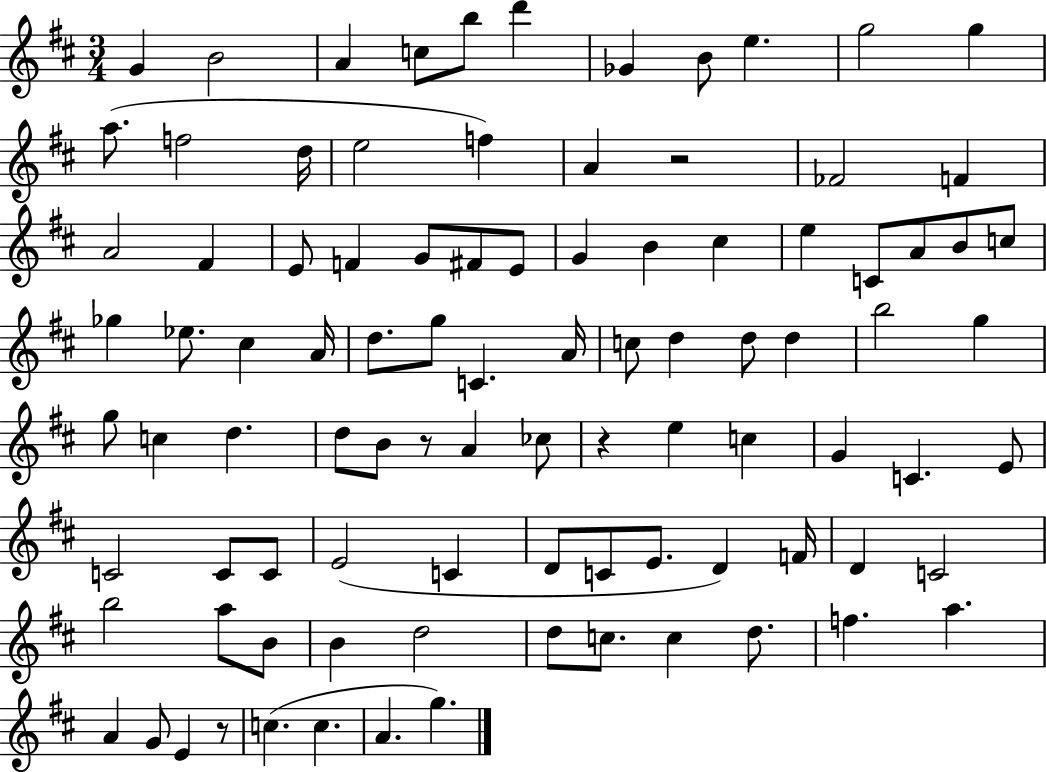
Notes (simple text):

G4/q B4/h A4/q C5/e B5/e D6/q Gb4/q B4/e E5/q. G5/h G5/q A5/e. F5/h D5/s E5/h F5/q A4/q R/h Fb4/h F4/q A4/h F#4/q E4/e F4/q G4/e F#4/e E4/e G4/q B4/q C#5/q E5/q C4/e A4/e B4/e C5/e Gb5/q Eb5/e. C#5/q A4/s D5/e. G5/e C4/q. A4/s C5/e D5/q D5/e D5/q B5/h G5/q G5/e C5/q D5/q. D5/e B4/e R/e A4/q Cb5/e R/q E5/q C5/q G4/q C4/q. E4/e C4/h C4/e C4/e E4/h C4/q D4/e C4/e E4/e. D4/q F4/s D4/q C4/h B5/h A5/e B4/e B4/q D5/h D5/e C5/e. C5/q D5/e. F5/q. A5/q. A4/q G4/e E4/q R/e C5/q. C5/q. A4/q. G5/q.